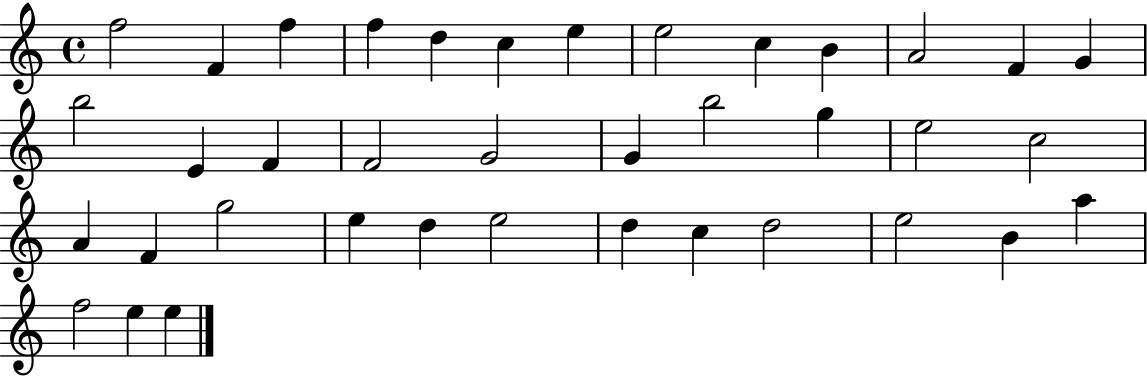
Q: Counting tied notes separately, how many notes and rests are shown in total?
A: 38